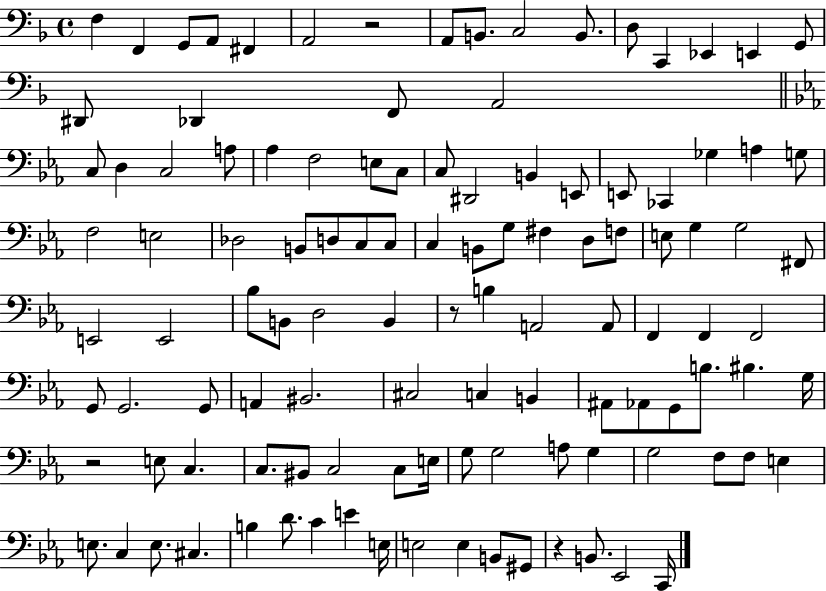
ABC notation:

X:1
T:
M:C
L:1/8
K:F clef=bass
F,2 F,,2 G,, A,, ^F,,2 | A,,4 z4 | A,, =B,,3/2 C,4 =B,,3/2 | D, C,,2 _E,,2 =E,,2 G,, |
^D,, _D,,2 F,, A,,4 ||
K:Eb clef=bass
C, D,2 C,4 =A, | A,2 F,4 =E, C, | C, ^D,,4 =B,,2 =E,, | =E,, _C,,2 _G,2 =A,2 =G, |
F,4 =E,4 | _D,4 =B,, =D, C, C, | C,2 =B,, G, ^F,2 D, =F, | =E, G,2 G,4 ^F,, |
=E,,4 =E,,4 | B, =B,, D,4 =B,,2 | z =B,2 =A,,4 =A,, | F,,2 F,,2 F,,4 |
G,, G,,6 G,, | =A,,2 ^B,,6 | ^C,4 =C,2 =B,,2 | ^A,, _A,, G,, =B,3/2 ^B,3 G,/2 |
z4 =E, C,3 | C,3/2 ^B,, C,4 C, =E,/2 | G, G,4 =A, G,2 | G,4 F, F, =E,2 |
=E,3/2 C,2 =E,3/2 ^C,3 | =B,2 D3/2 C2 =E2 =E,/2 | =E,4 =E,2 =B,, ^G,, | z2 =B,,3/2 E,,4 C,,/2 |]